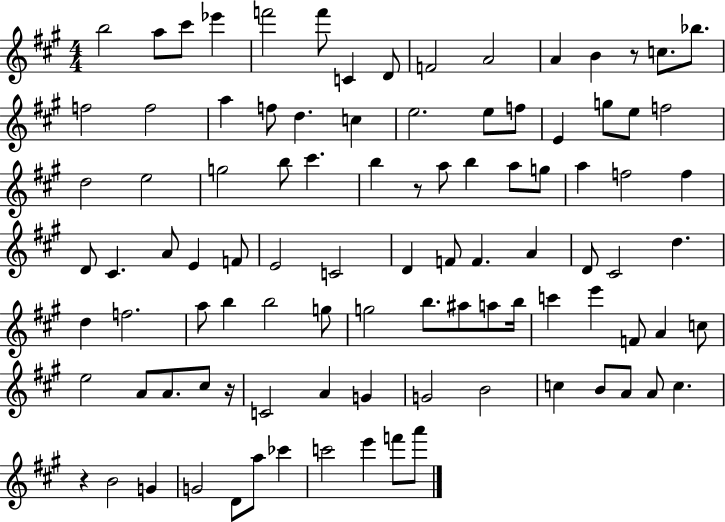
X:1
T:
M:4/4
L:1/8
K:A
b4 a c' _e'2 | =f'4 =f' =C2 D | =F4 A4 | A2 B2 z =c3/2 _b3/2 |
=f4 =f4 | a2 =f d3 =c2 | e6 e =f | E2 =g e =f4 |
d4 e4 | =g4 b c'3 | b2 z a b2 a =g | a2 =f4 =f2 |
D C3 A E2 =F | E4 =C4 | D2 =F =F3 A2 | D C4 d3 |
d2 =f6 | a b2 b4 =g | =g4 b3/2 ^a =a b/2 | =c'2 e'2 =F A2 =c |
e4 A A3/2 c z/2 | =C4 A2 =G2 | =G4 B4 | =c2 B A A =c3 |
z2 B4 =G2 | =G4 D a _c'2 | =c'4 e'2 =f' a' |]